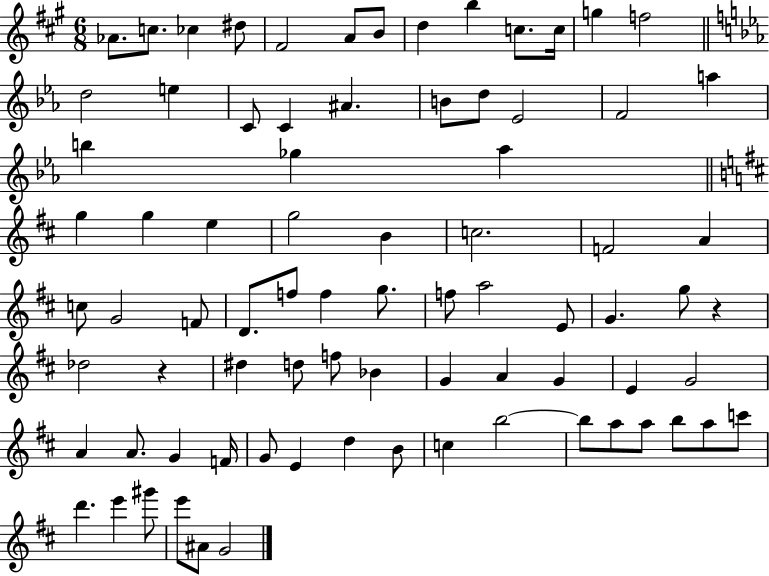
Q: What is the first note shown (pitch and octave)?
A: Ab4